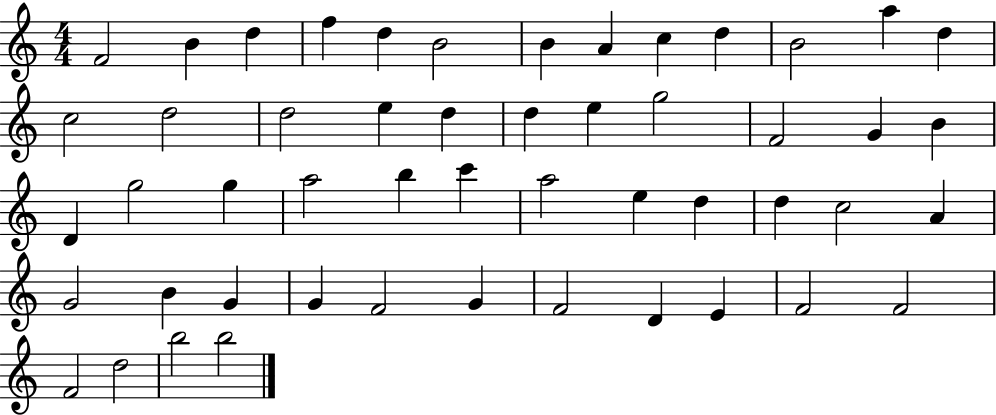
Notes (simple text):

F4/h B4/q D5/q F5/q D5/q B4/h B4/q A4/q C5/q D5/q B4/h A5/q D5/q C5/h D5/h D5/h E5/q D5/q D5/q E5/q G5/h F4/h G4/q B4/q D4/q G5/h G5/q A5/h B5/q C6/q A5/h E5/q D5/q D5/q C5/h A4/q G4/h B4/q G4/q G4/q F4/h G4/q F4/h D4/q E4/q F4/h F4/h F4/h D5/h B5/h B5/h